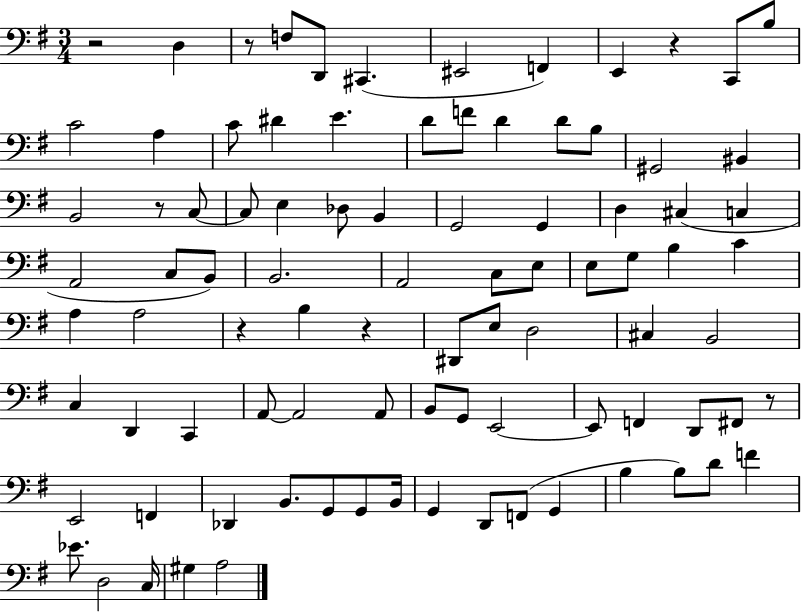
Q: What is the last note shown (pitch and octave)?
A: A3